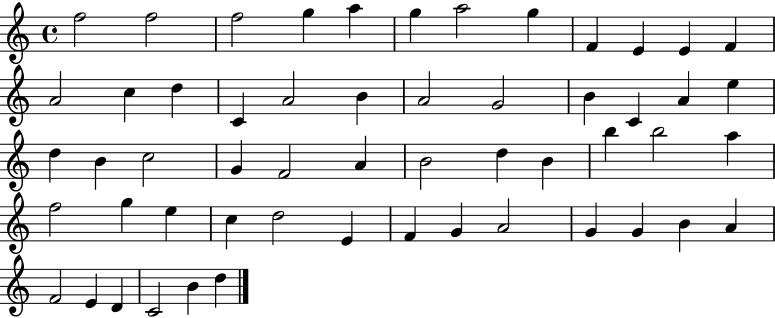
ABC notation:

X:1
T:
M:C
L:1/8
K:C
f4 f4 | f4 g2 a2 | g2 a4 g2 | F2 E2 E2 F2 |
A4 c2 d2 | C2 A4 B2 | A4 G4 | B2 C2 A2 e2 |
d2 B2 c4 | G2 F4 A2 | B4 d2 B2 | b2 b4 a2 |
f4 g2 e2 | c2 d4 E2 | F2 G2 A4 | G2 G2 B2 A2 |
F4 E2 D2 | C4 B2 d2 |]